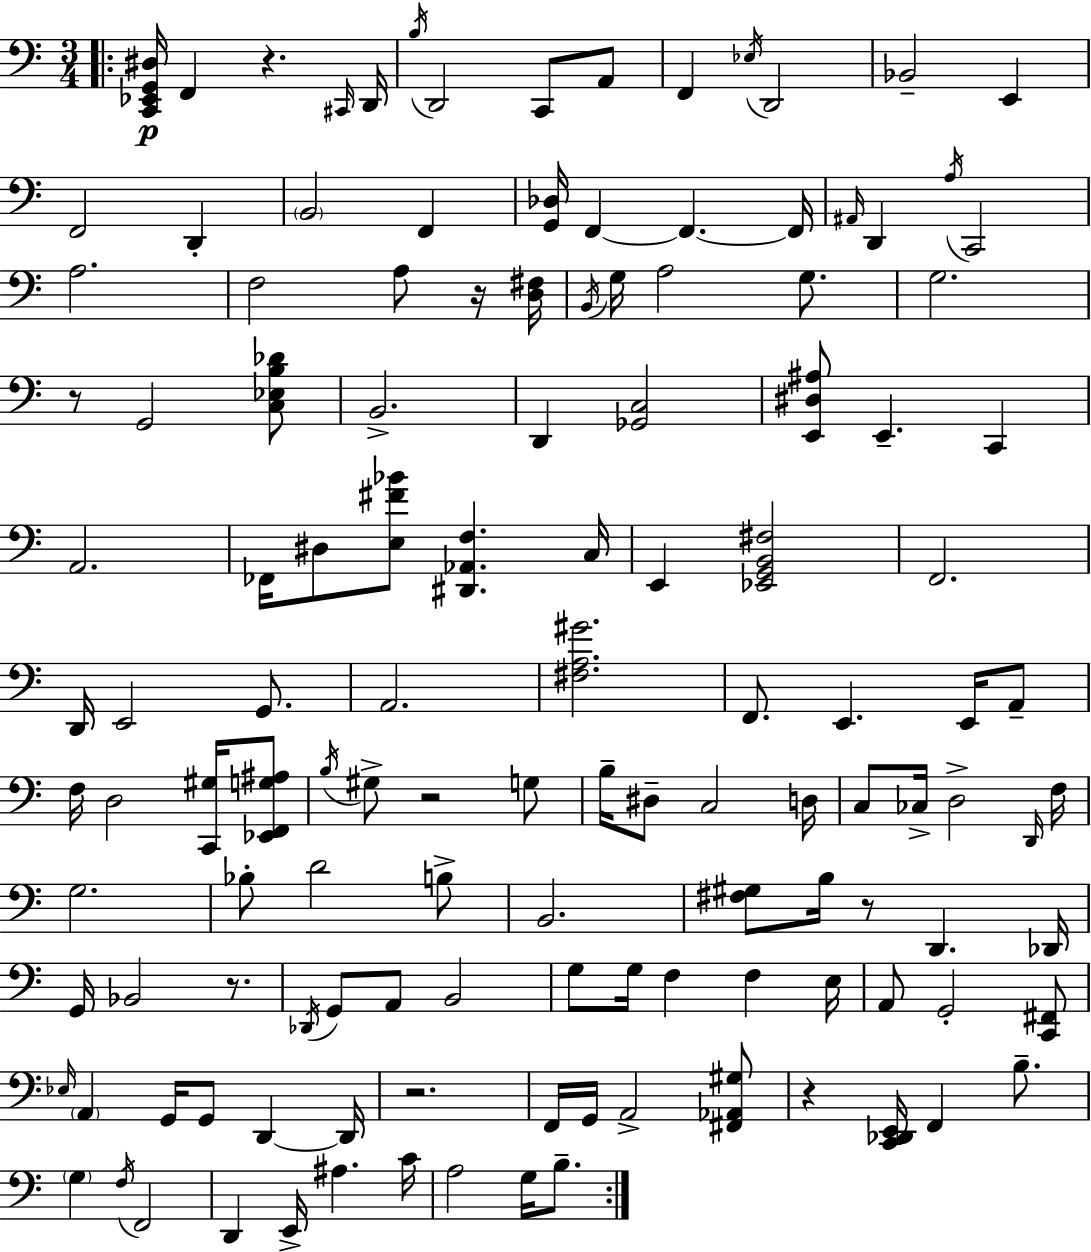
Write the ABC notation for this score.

X:1
T:
M:3/4
L:1/8
K:C clef=bass
|: !p![C,,_E,,G,,^D,]/2 F,,2 z3 {^C,,/2} =D,,/2 | {/B,/2} D,,4 C,, A,, | F,,2 {/_E,/2} D,,4 | !tenuto!_B,,4 E,,2 |
F,,4 .D,,2 | B,,4 F,,2 | [G,,_D,]/2 F,,2- F,,3- F,,/2 | {^A,,/2} D,,2 {/=A,/2} C,,4 |
A,6 | F,4 A, z/2 [D,^F,]/2 | {/B,,/2} G,/2 A,4 G,3/2 | G,6 |
z G,,4 [C,_E,B,_D] | !accent!B,,6 | D,,2 [_G,,C,]4 | [E,,^D,^A,] !tenuto!E,,3 C,,2 |
A,,6 | _F,,/2 ^D, [E,^F_B] [^D,,_A,,=F,]3 C,/2 | E,,2 [_E,,G,,B,,^F,]4 | F,,6 |
D,,/2 E,,4 G,,3/2 | A,,6 | [^F,A,^G]6 | F,,3/2 E,,3 E,,/2 !tenuto!A,, |
F,/2 D,4 [C,,^G,]/2 [_E,,F,,=G,^A,] | {/B,/2} !accent!^G, z4 =G, | !tenuto!B,/2 !tenuto!^D, C,4 =D,/2 | C, !accent!_C,/2 !accent!D,4 {D,,/2} F,/2 |
G,6 | ._B, D4 !accent!=B, | B,,6 | [^F,^G,] B,/2 z D,,3 _D,,/2 |
G,,/2 _B,,4 z3/2 | {/_D,,/2} G,, A,, B,,4 | G, G,/2 F,2 F,2 E,/2 | A,, .G,,4 [C,,^F,,] |
{_E,/2} A,,2 G,,/2 G,, D,,2- D,,/2 | z6 | F,,/2 G,,/2 !accent!A,,4 [^F,,_A,,^G,] | z2 [C,,_D,,E,,]/2 F,,2 !tenuto!B,3/2 |
G,2 {/F,/2} F,,4 | D,,2 !accent!E,,/2 ^A,3 C/2 | A,4 G,/2 !tenuto!B,3/2 :|